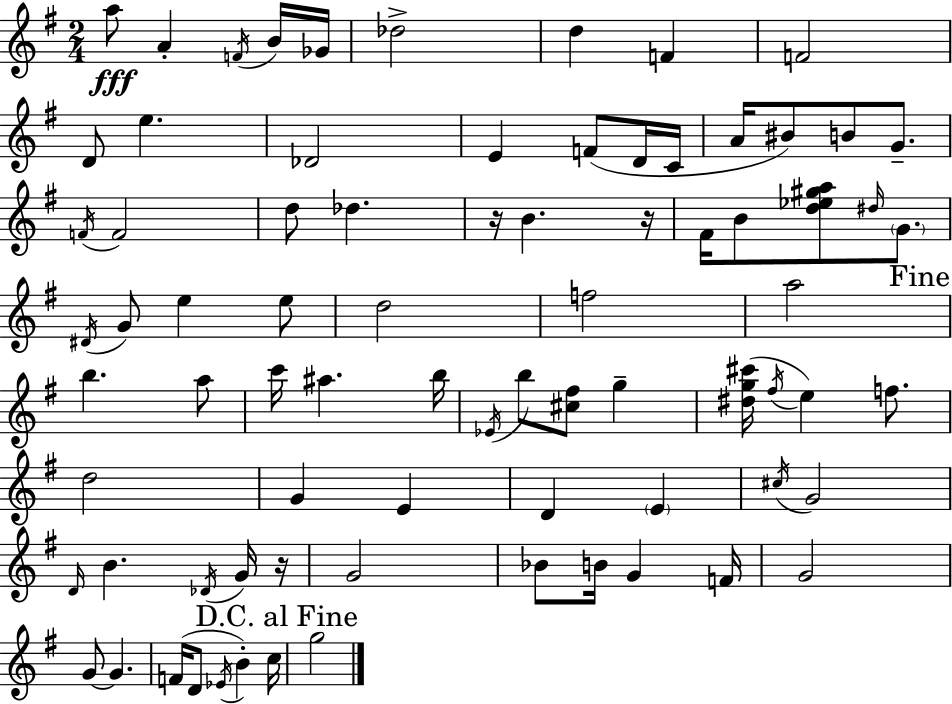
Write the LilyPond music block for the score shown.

{
  \clef treble
  \numericTimeSignature
  \time 2/4
  \key e \minor
  a''8\fff a'4-. \acciaccatura { f'16 } b'16 ges'16 | des''2-> | d''4 f'4 | f'2 | \break d'8 e''4. | des'2 | e'4 f'8( d'16 c'16 | a'16 bis'8) b'8 g'8.-- | \break \acciaccatura { f'16 } f'2 | d''8 des''4. | r16 b'4. r16 | fis'16 b'8 <d'' ees'' gis'' a''>8 \grace { dis''16 } \parenthesize g'8. | \break \acciaccatura { dis'16 } g'8 e''4 e''8 | d''2 | f''2 | a''2 | \break \once \override Score.RehearsalMark.break-visibility = #begin-of-line-invisible \once \override Score.RehearsalMark.self-alignment-X = #RIGHT \mark "Fine" b''4. a''8 | c'''16 ais''4. b''16 | \acciaccatura { ees'16 } b''8 <cis'' fis''>8 g''4-- | <dis'' g'' cis'''>16( \acciaccatura { fis''16 } e''4) f''8. | \break d''2 | g'4 e'4 | d'4 \parenthesize e'4 | \acciaccatura { cis''16 } g'2 | \break \grace { d'16 } b'4. \acciaccatura { des'16 } g'16 r16 | g'2 | bes'8 b'16 g'4 f'16 | g'2 | \break g'8~ g'4. | f'16( d'8 \acciaccatura { ees'16 } b'4-.) c''16 | g''2 | \once \override Score.RehearsalMark.break-visibility = #begin-of-line-invisible \once \override Score.RehearsalMark.self-alignment-X = #RIGHT \mark "D.C. al Fine" \bar "|."
}